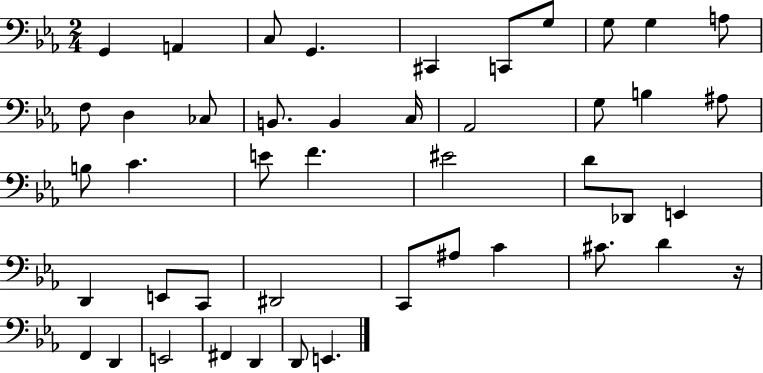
G2/q A2/q C3/e G2/q. C#2/q C2/e G3/e G3/e G3/q A3/e F3/e D3/q Cb3/e B2/e. B2/q C3/s Ab2/h G3/e B3/q A#3/e B3/e C4/q. E4/e F4/q. E#4/h D4/e Db2/e E2/q D2/q E2/e C2/e D#2/h C2/e A#3/e C4/q C#4/e. D4/q R/s F2/q D2/q E2/h F#2/q D2/q D2/e E2/q.